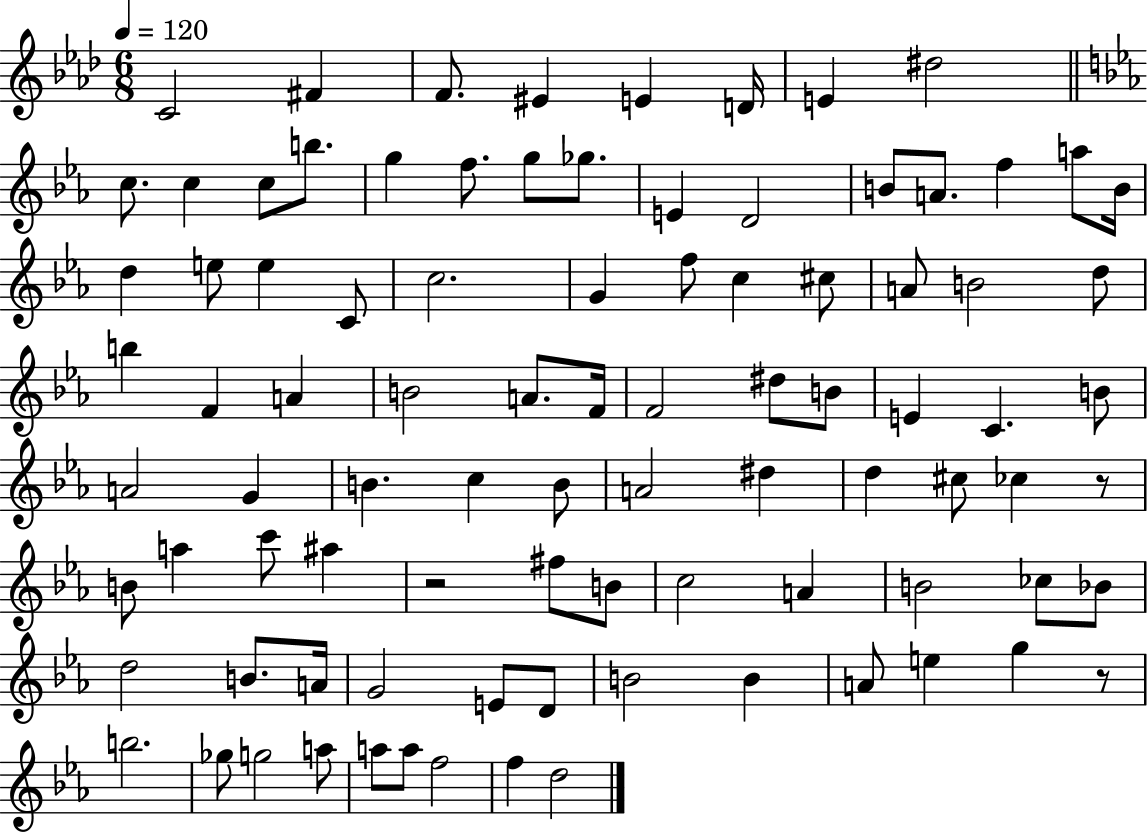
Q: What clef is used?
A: treble